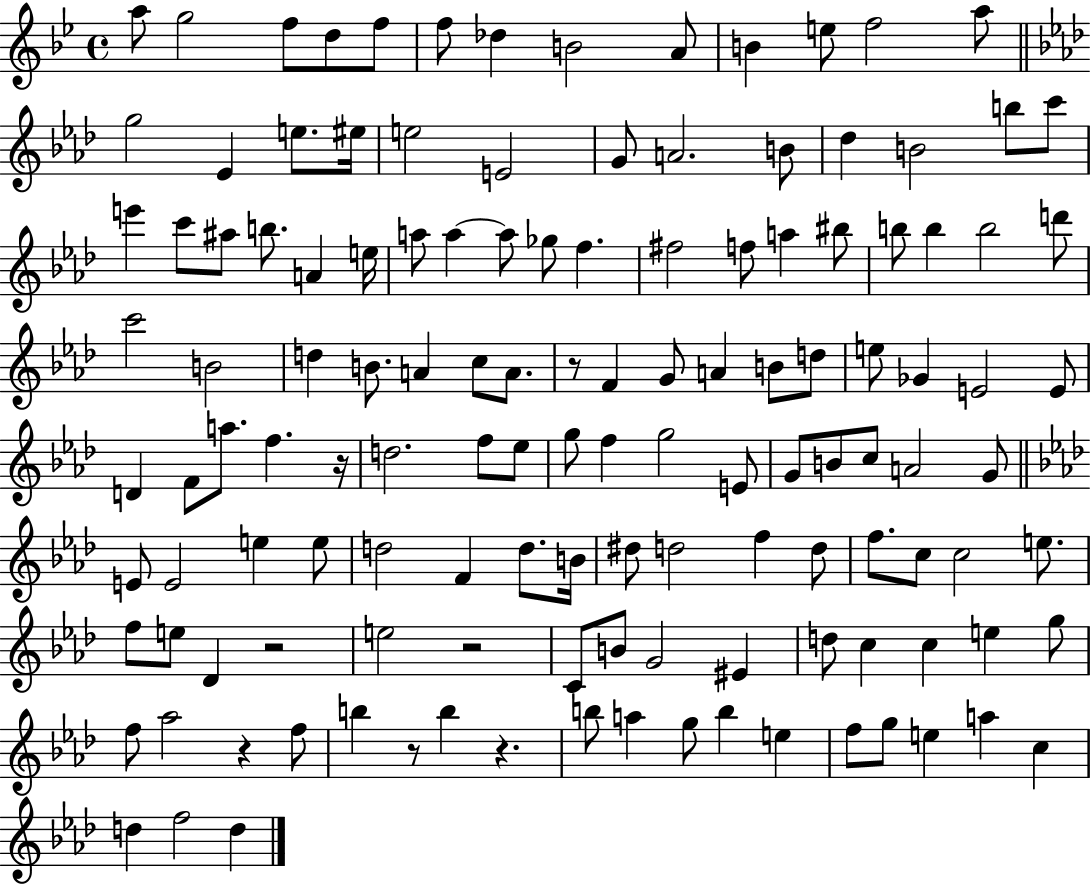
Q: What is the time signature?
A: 4/4